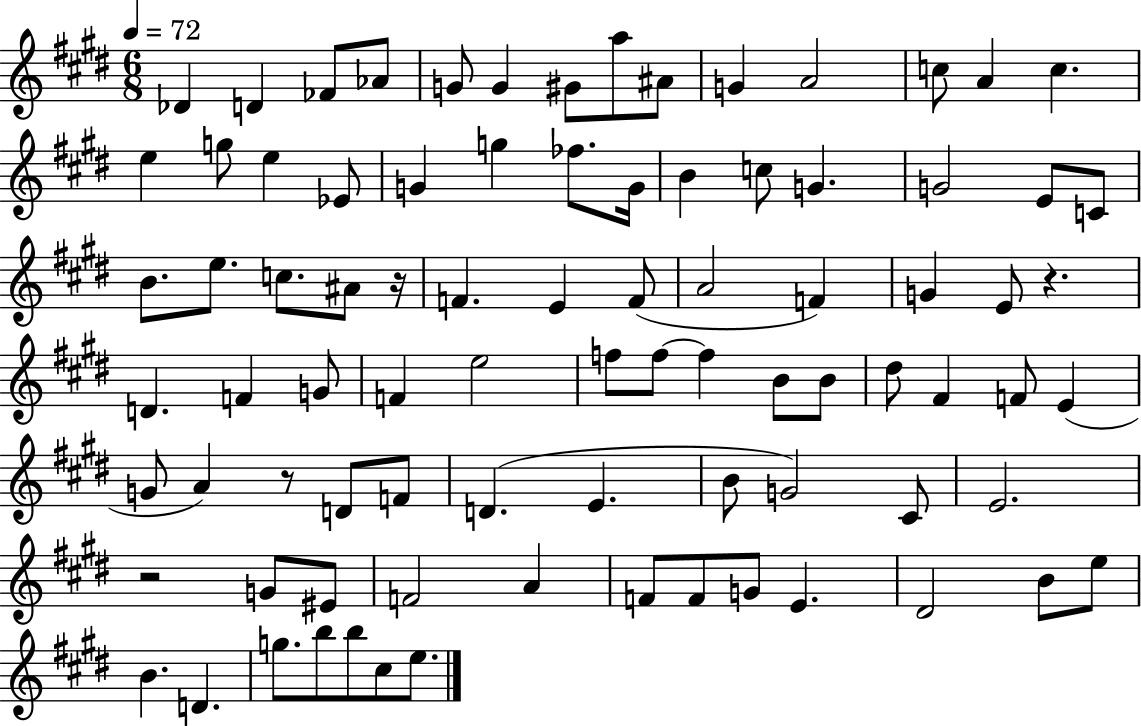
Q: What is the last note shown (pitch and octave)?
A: E5